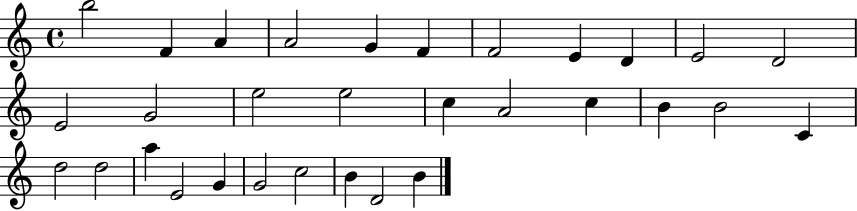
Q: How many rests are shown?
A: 0